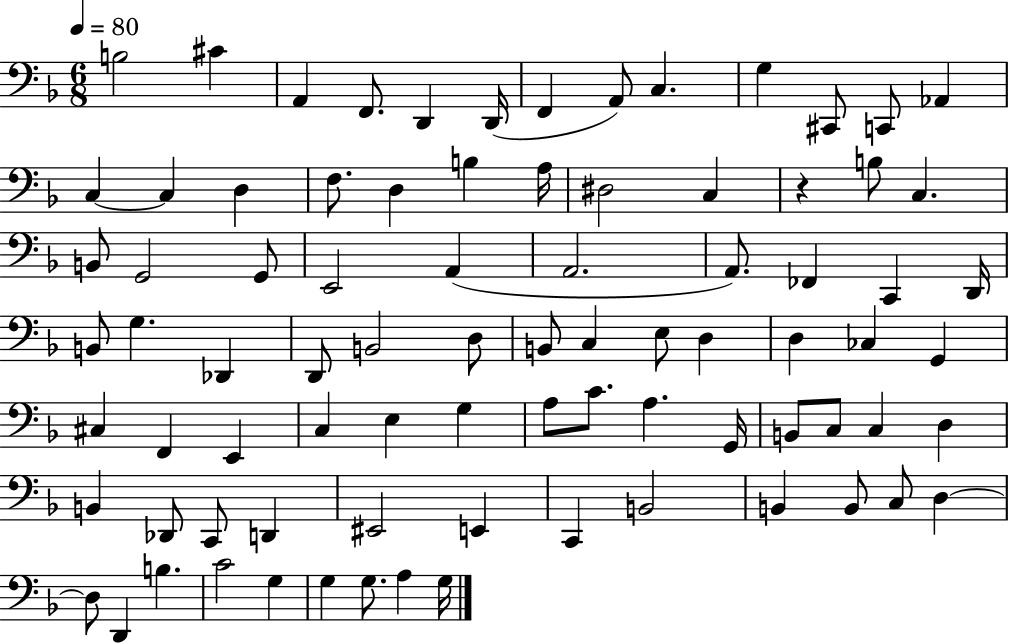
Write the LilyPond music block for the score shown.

{
  \clef bass
  \numericTimeSignature
  \time 6/8
  \key f \major
  \tempo 4 = 80
  b2 cis'4 | a,4 f,8. d,4 d,16( | f,4 a,8) c4. | g4 cis,8 c,8 aes,4 | \break c4~ c4 d4 | f8. d4 b4 a16 | dis2 c4 | r4 b8 c4. | \break b,8 g,2 g,8 | e,2 a,4( | a,2. | a,8.) fes,4 c,4 d,16 | \break b,8 g4. des,4 | d,8 b,2 d8 | b,8 c4 e8 d4 | d4 ces4 g,4 | \break cis4 f,4 e,4 | c4 e4 g4 | a8 c'8. a4. g,16 | b,8 c8 c4 d4 | \break b,4 des,8 c,8 d,4 | eis,2 e,4 | c,4 b,2 | b,4 b,8 c8 d4~ | \break d8 d,4 b4. | c'2 g4 | g4 g8. a4 g16 | \bar "|."
}